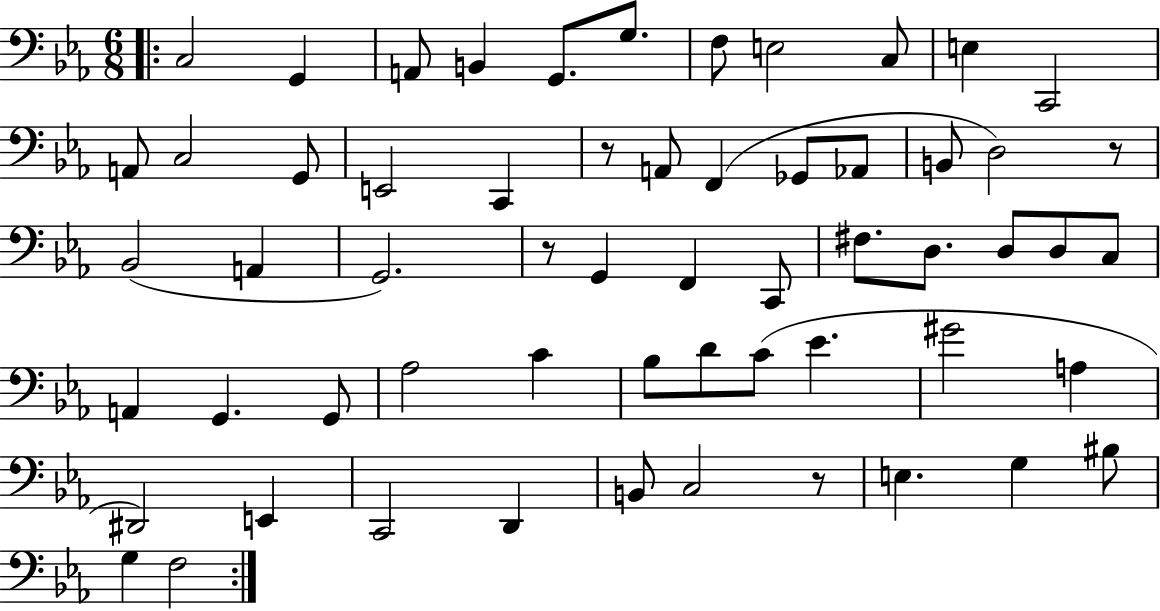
{
  \clef bass
  \numericTimeSignature
  \time 6/8
  \key ees \major
  \repeat volta 2 { \bar ".|:" c2 g,4 | a,8 b,4 g,8. g8. | f8 e2 c8 | e4 c,2 | \break a,8 c2 g,8 | e,2 c,4 | r8 a,8 f,4( ges,8 aes,8 | b,8 d2) r8 | \break bes,2( a,4 | g,2.) | r8 g,4 f,4 c,8 | fis8. d8. d8 d8 c8 | \break a,4 g,4. g,8 | aes2 c'4 | bes8 d'8 c'8( ees'4. | gis'2 a4 | \break dis,2) e,4 | c,2 d,4 | b,8 c2 r8 | e4. g4 bis8 | \break g4 f2 | }
}